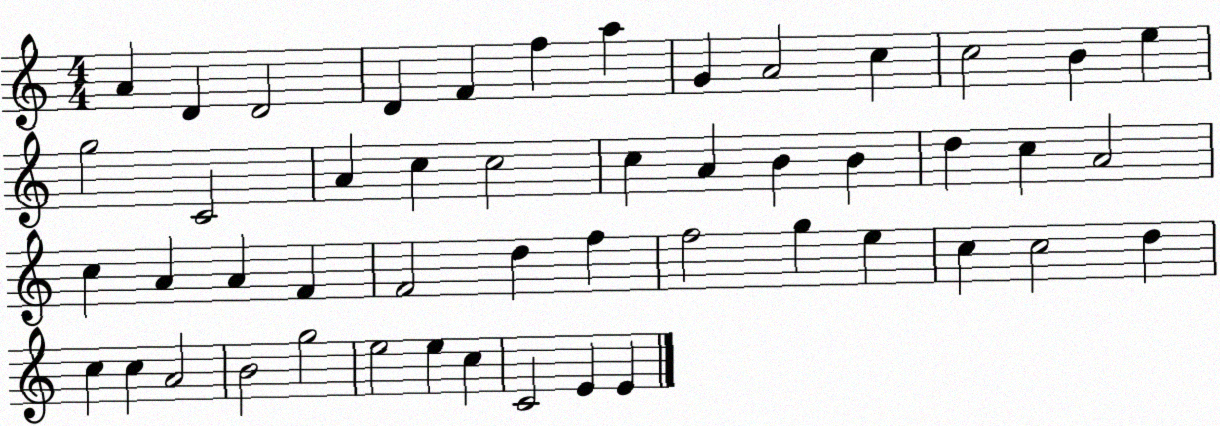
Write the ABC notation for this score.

X:1
T:
M:4/4
L:1/8
K:C
A2 D2 D4 | D2 F2 f2 a2 | G2 A4 c2 | c4 B2 e2 |
g4 C4 | A2 c2 c4 | c2 A2 B2 B2 | d2 c2 A4 |
c2 A2 A2 F2 | F4 d2 f2 | f4 g2 e2 | c2 c4 d2 |
c2 c2 A4 | B4 g4 | e4 e2 c2 | C4 E2 E2 |]